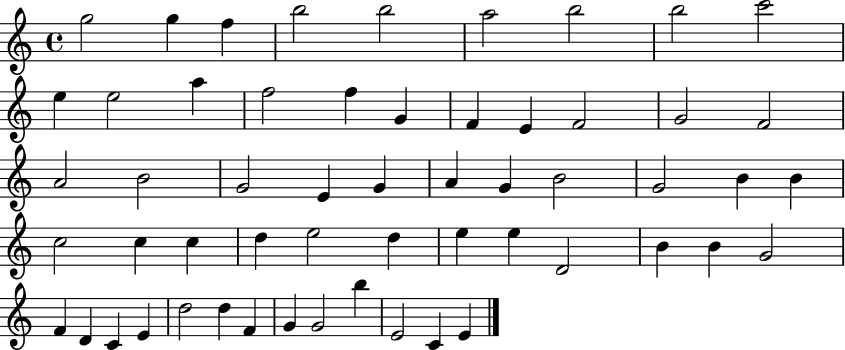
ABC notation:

X:1
T:
M:C
L:1/8
K:C
g4 g2 f2 | b4 b4 | a4 b4 | b4 c'4 |
e2 e4 a2 | f4 f2 G2 | F2 E2 F4 | G4 F4 |
A4 B4 | G4 E2 G2 | A2 G2 B4 | G4 B2 B2 |
c4 c2 c2 | d2 e4 d2 | e2 e2 D4 | B2 B2 G4 |
F2 D2 C2 E2 | d4 d2 F2 | G2 G4 b2 | E4 C2 E2 |]